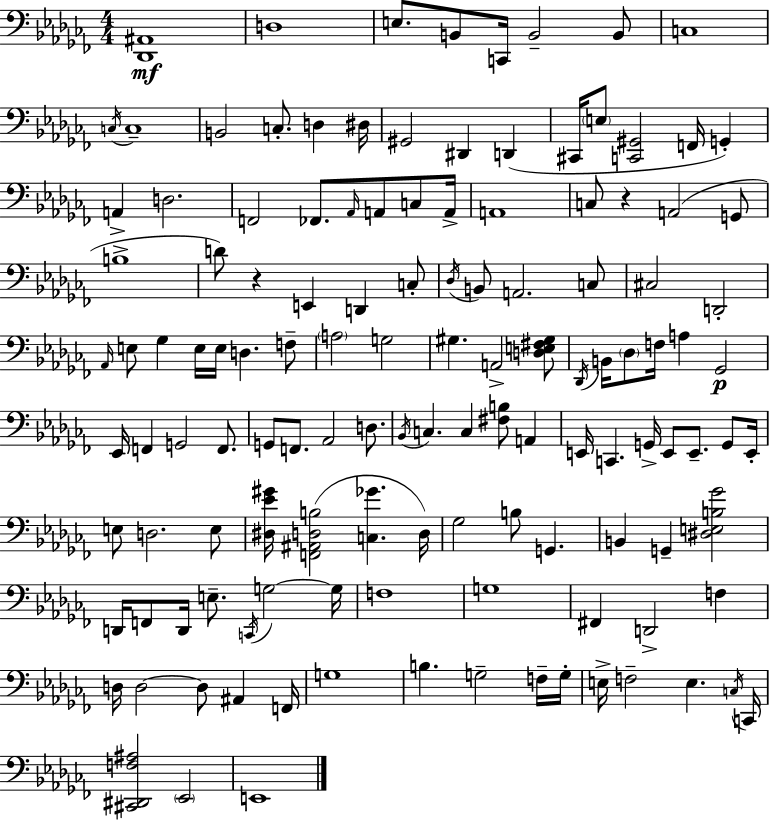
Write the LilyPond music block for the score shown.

{
  \clef bass
  \numericTimeSignature
  \time 4/4
  \key aes \minor
  <des, ais,>1\mf | d1 | e8. b,8 c,16 b,2-- b,8 | c1 | \break \acciaccatura { c16 } c1-- | b,2 c8.-. d4 dis16 | gis,2 dis,4 d,4( | cis,16 \parenthesize e8 <c, gis,>2 f,16 g,4-.) | \break a,4-> d2. | f,2 fes,8. \grace { aes,16 } a,8 c8 a,16-> | a,1 | c8 r4 a,2( g,8 | \break b1-> | d'8) r4 e,4 d,4 c8-. | \acciaccatura { des16 } b,8 a,2. c8 | cis2 d,2-. | \break \grace { aes,16 } e8 ges4 e16 e16 d4. f8-- | \parenthesize a2 g2 | gis4. a,2-> <d e fis gis>8 | \acciaccatura { des,16 } b,16 \parenthesize des8 f16 a4 ges,2\p | \break ees,16 f,4 g,2 f,8. | g,8 f,8. aes,2 d8. | \acciaccatura { bes,16 } c4. c4 <fis b>8 a,4 | e,16 c,4. g,16-> e,8 e,8.-- g,8 e,16-. | \break e8 d2. e8 | <dis ees' gis'>16 <f, ais, d b>2( <c ges'>4. d16) | ges2 b8 g,4. | b,4 g,4-- <dis e b ges'>2 | \break d,16 f,8 d,16 e8.-- \acciaccatura { c,16 } g2~ g16 | f1 | g1 | fis,4 d,2-> f4 | \break d16 d2~ d8 ais,4 f,16 | g1 | b4. g2-- f16-- g16-. | e16-> f2-- e4. \acciaccatura { c16 } c,16 | \break <cis, dis, f ais>2 \parenthesize ees,2 | e,1 | \bar "|."
}